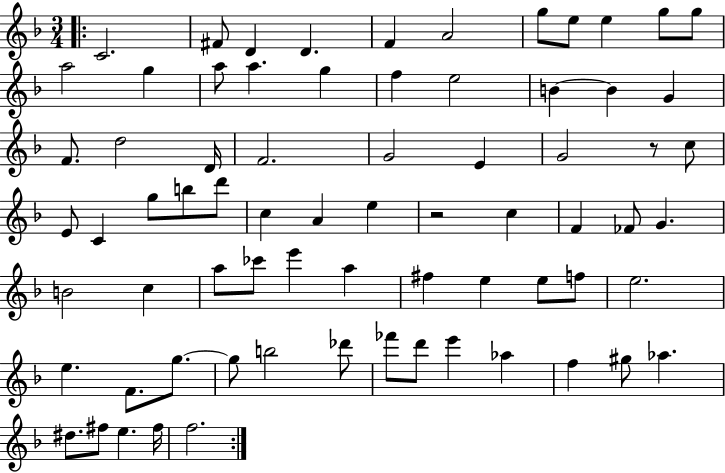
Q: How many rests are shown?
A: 2